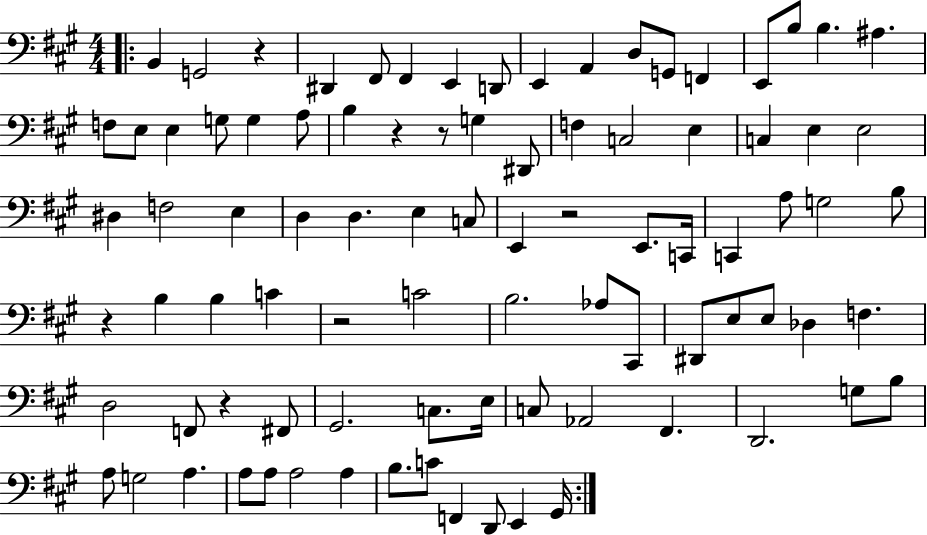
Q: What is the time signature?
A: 4/4